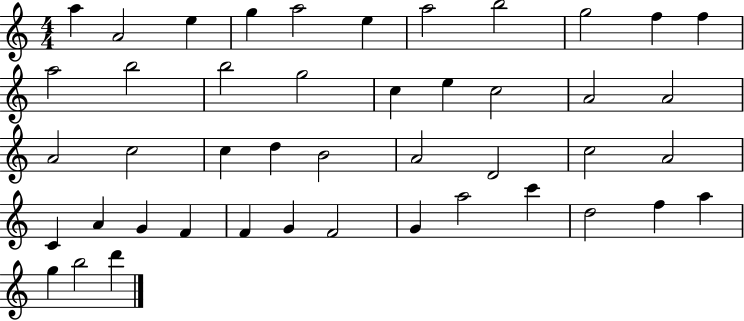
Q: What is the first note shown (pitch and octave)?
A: A5